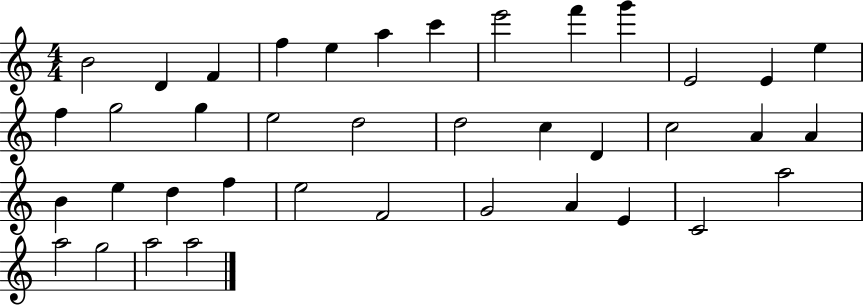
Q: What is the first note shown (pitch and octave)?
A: B4